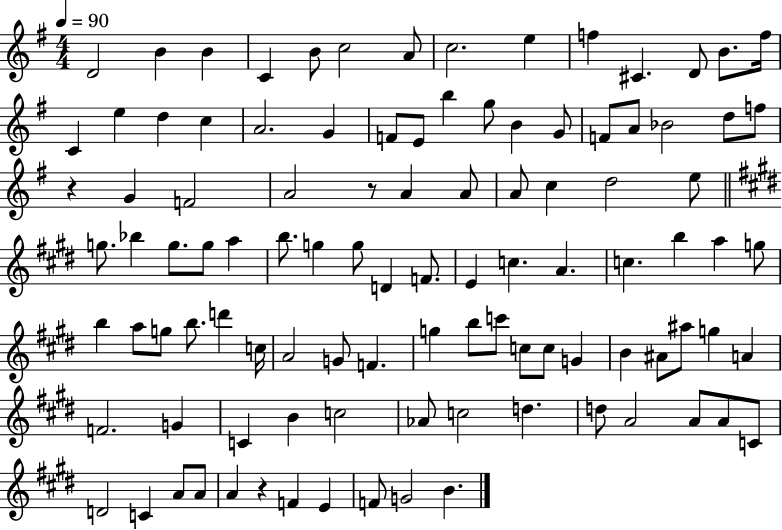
X:1
T:
M:4/4
L:1/8
Q:1/4=90
K:G
D4 B2 B2 | C2 B c4 A | c6 e2 | =f2 ^C3 D B3/2 =f/2 |
C2 e2 d2 c2 | A6 G2 | =F E b2 g B2 G | =F A _B4 d =f |
z2 G2 =F4 | A4 z A2 A | A c2 d4 e ||
K:E
=g3/2 _b2 =g3/2 =g a2 | b3/2 =g2 =g =D2 =F3/2 | E2 =c3 A3 | =c3 b2 a2 =g |
b2 a =g b3/2 =d'2 =c/2 | A4 =G =F3 | =g2 b =c' =c =c =G2 | B2 ^A ^a =g2 =A2 |
=F6 =G2 | =C2 B2 =c4 | _A =c4 =d3 | =d A4 A A =C |
=D4 =C2 A A | A2 z2 =F2 E2 | =F =G4 B3 |]